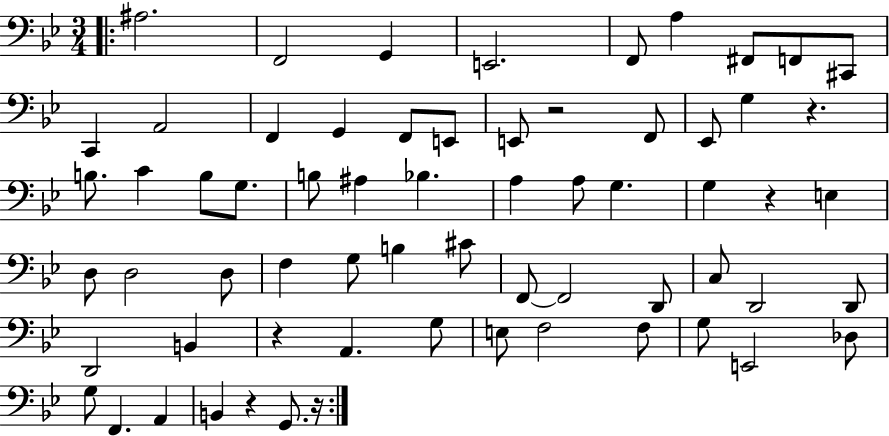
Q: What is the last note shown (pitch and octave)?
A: G2